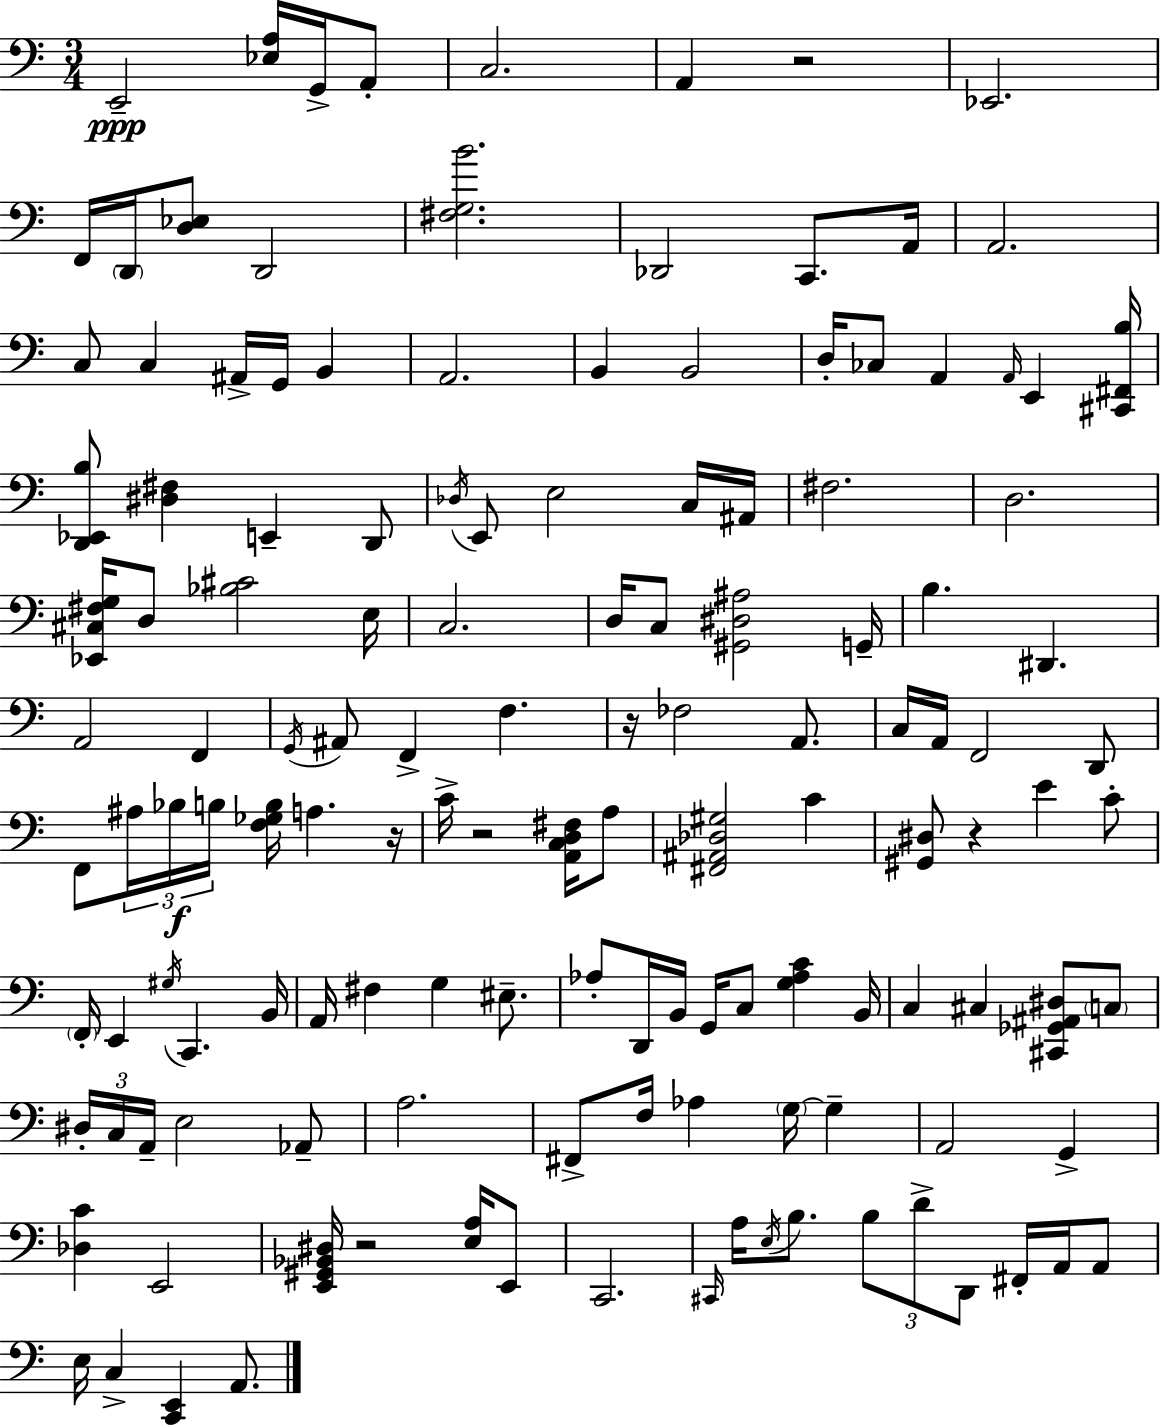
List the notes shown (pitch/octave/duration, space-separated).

E2/h [Eb3,A3]/s G2/s A2/e C3/h. A2/q R/h Eb2/h. F2/s D2/s [D3,Eb3]/e D2/h [F#3,G3,B4]/h. Db2/h C2/e. A2/s A2/h. C3/e C3/q A#2/s G2/s B2/q A2/h. B2/q B2/h D3/s Cb3/e A2/q {A2/s} E2/q [C#2,F#2,B3]/s [D2,Eb2,B3]/e [D#3,F#3]/q E2/q D2/e {Db3/s} E2/e E3/h C3/s A#2/s F#3/h. D3/h. [Eb2,C#3,F#3,G3]/s D3/e [Bb3,C#4]/h E3/s C3/h. D3/s C3/e [G#2,D#3,A#3]/h G2/s B3/q. D#2/q. A2/h F2/q {G2/s} A#2/e F2/q F3/q. R/s Fb3/h A2/e. C3/s A2/s F2/h D2/e F2/e 3(A#3/s Bb3/s B3/s) [F3,Gb3,B3]/s A3/q. R/s C4/s R/h [A2,C3,D3,F#3]/s A3/e [F#2,A#2,Db3,G#3]/h C4/q [G#2,D#3]/e R/q E4/q C4/e F2/s E2/q {G#3/s} C2/q. B2/s A2/s F#3/q G3/q E#3/e. Ab3/e D2/s B2/s G2/s C3/e [G3,Ab3,C4]/q B2/s C3/q C#3/q [C#2,Gb2,A#2,D#3]/e C3/e 3(D#3/s C3/s A2/s) E3/h Ab2/e A3/h. F#2/e F3/s Ab3/q G3/s G3/q A2/h G2/q [Db3,C4]/q E2/h [E2,G#2,Bb2,D#3]/s R/h [E3,A3]/s E2/e C2/h. {C#2/s} A3/s {E3/s} B3/e. 3(B3/e D4/e D2/e) F#2/s A2/s A2/e E3/s C3/q [C2,E2]/q A2/e.